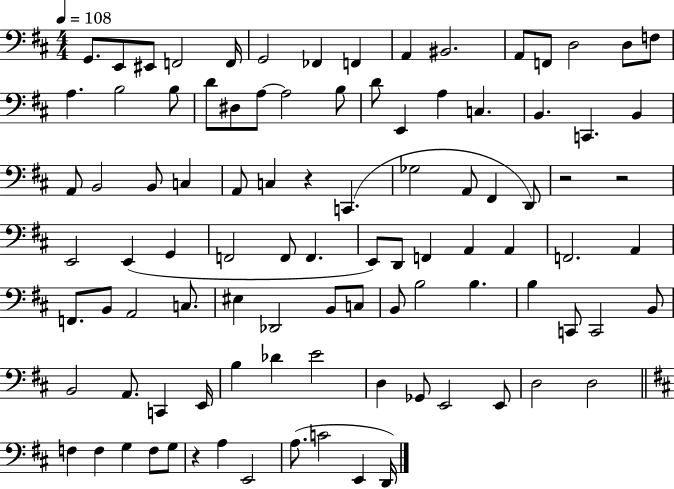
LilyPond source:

{
  \clef bass
  \numericTimeSignature
  \time 4/4
  \key d \major
  \tempo 4 = 108
  g,8. e,8 eis,8 f,2 f,16 | g,2 fes,4 f,4 | a,4 bis,2. | a,8 f,8 d2 d8 f8 | \break a4. b2 b8 | d'8 dis8 a8~ a2 b8 | d'8 e,4 a4 c4. | b,4. c,4. b,4 | \break a,8 b,2 b,8 c4 | a,8 c4 r4 c,4.( | ges2 a,8 fis,4 d,8) | r2 r2 | \break e,2 e,4( g,4 | f,2 f,8 f,4. | e,8) d,8 f,4 a,4 a,4 | f,2. a,4 | \break f,8. b,8 a,2 c8. | eis4 des,2 b,8 c8 | b,8 b2 b4. | b4 c,8 c,2 b,8 | \break b,2 a,8. c,4 e,16 | b4 des'4 e'2 | d4 ges,8 e,2 e,8 | d2 d2 | \break \bar "||" \break \key d \major f4 f4 g4 f8 g8 | r4 a4 e,2 | a8.( c'2 e,4 d,16) | \bar "|."
}